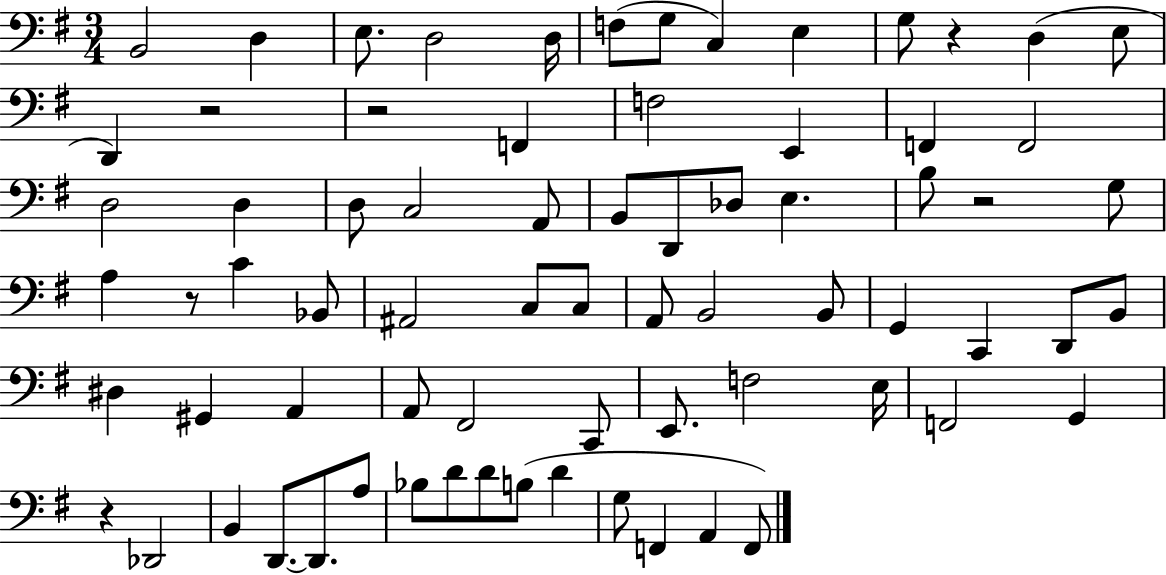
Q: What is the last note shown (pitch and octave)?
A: F2